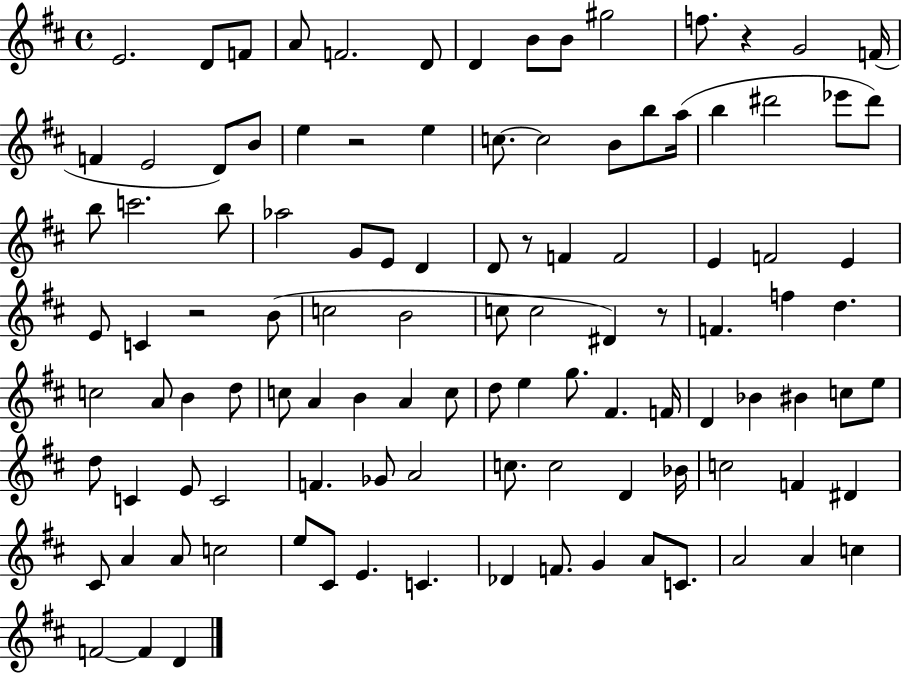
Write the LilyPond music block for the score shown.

{
  \clef treble
  \time 4/4
  \defaultTimeSignature
  \key d \major
  e'2. d'8 f'8 | a'8 f'2. d'8 | d'4 b'8 b'8 gis''2 | f''8. r4 g'2 f'16( | \break f'4 e'2 d'8) b'8 | e''4 r2 e''4 | c''8.~ c''2 b'8 b''8 a''16( | b''4 dis'''2 ees'''8 dis'''8) | \break b''8 c'''2. b''8 | aes''2 g'8 e'8 d'4 | d'8 r8 f'4 f'2 | e'4 f'2 e'4 | \break e'8 c'4 r2 b'8( | c''2 b'2 | c''8 c''2 dis'4) r8 | f'4. f''4 d''4. | \break c''2 a'8 b'4 d''8 | c''8 a'4 b'4 a'4 c''8 | d''8 e''4 g''8. fis'4. f'16 | d'4 bes'4 bis'4 c''8 e''8 | \break d''8 c'4 e'8 c'2 | f'4. ges'8 a'2 | c''8. c''2 d'4 bes'16 | c''2 f'4 dis'4 | \break cis'8 a'4 a'8 c''2 | e''8 cis'8 e'4. c'4. | des'4 f'8. g'4 a'8 c'8. | a'2 a'4 c''4 | \break f'2~ f'4 d'4 | \bar "|."
}